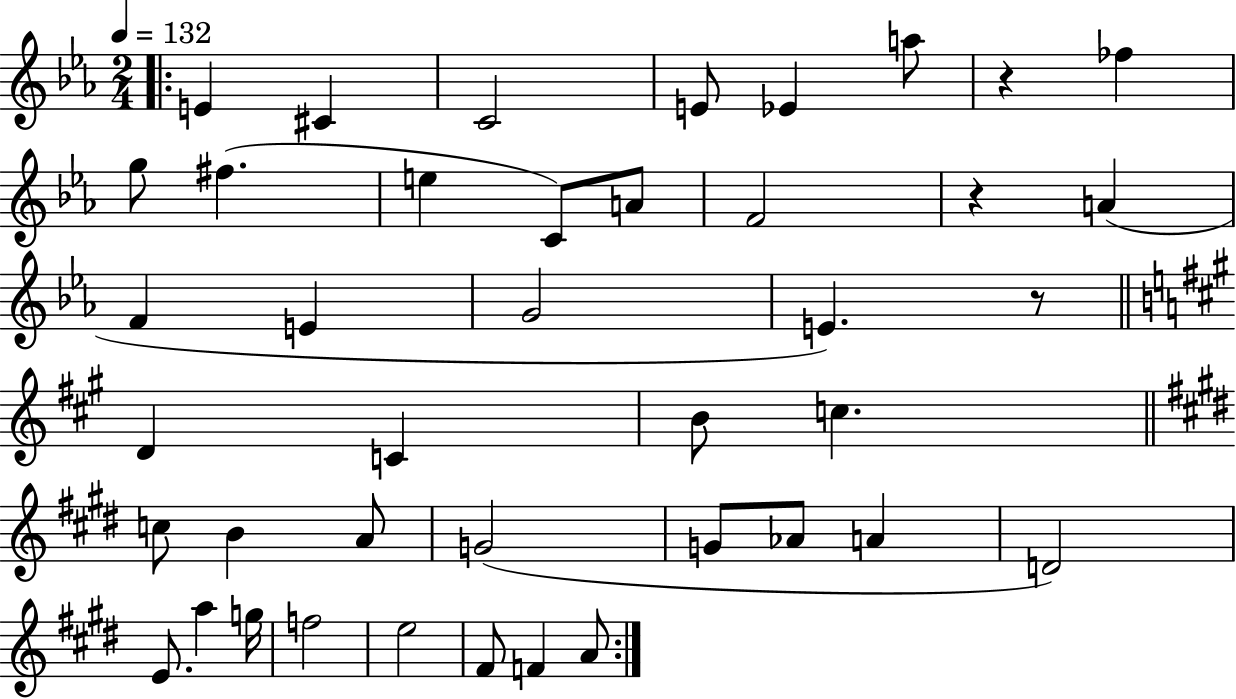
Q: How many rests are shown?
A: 3